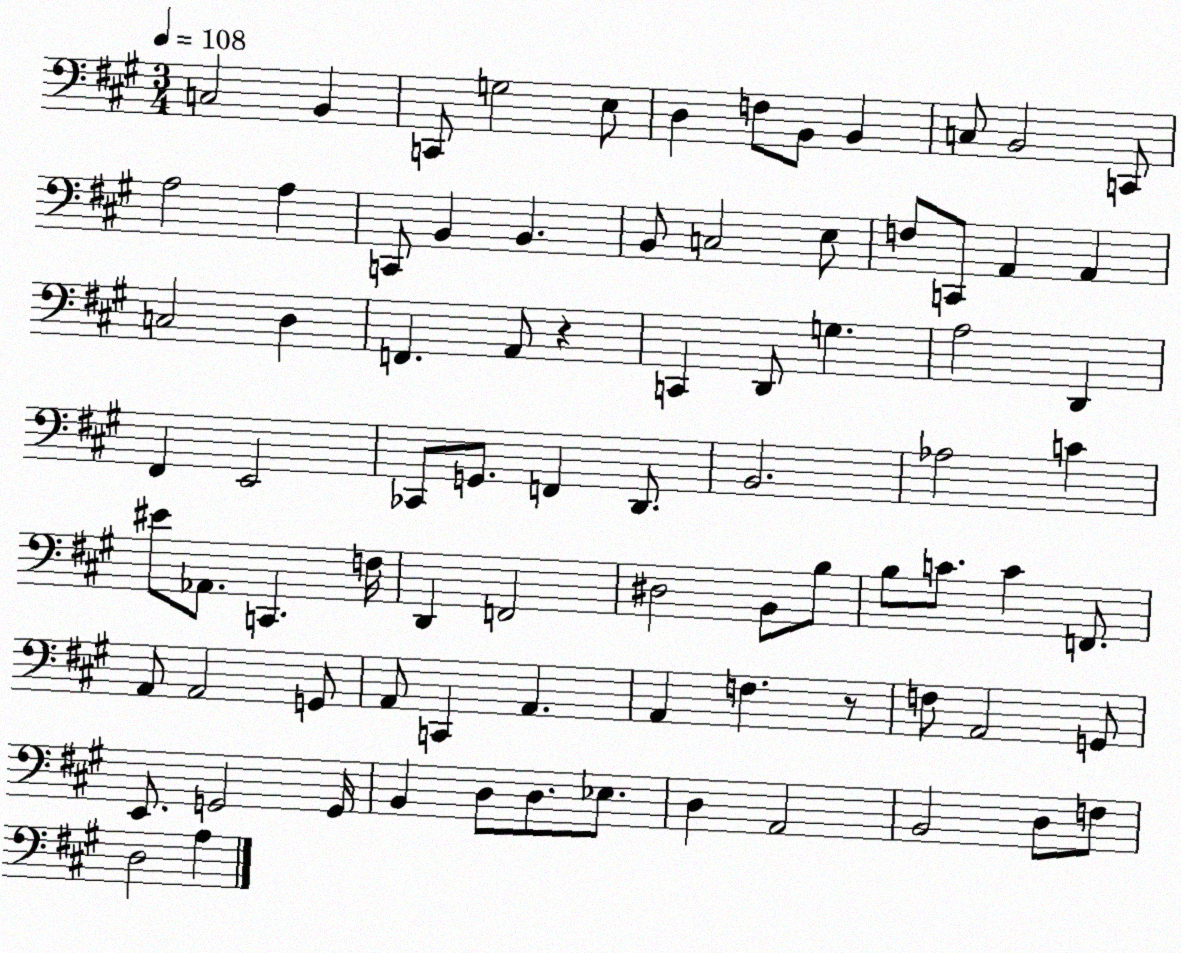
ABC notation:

X:1
T:
M:3/4
L:1/8
Q:1/4=108
K:A clef=bass
=C,4 B,,2 | =C,, =G,4 E, | D,2 =F, B,, B,,2 | =C, B,,4 =C,, |
A,4 A,2 | =C,, B,,2 B,,3 | B,, =C,4 E, | =F, =C,, A,,2 A,,2 |
=C,4 D,2 | =F,,3 A,, z2 | =C,,2 D,, =G,3 | A,4 D,,2 |
F,,2 E,,4 | _C,, =G,,3/2 =F,,2 D,,3/2 | B,,6 | _A,4 =C2 |
^E _A,,3/2 =C,,3 =F,/2 | D,,2 =F,,4 | ^D,4 B,, B, | B, =C3/2 =C2 =F,,3/2 |
A,, A,,4 =G,, | A,, =C,,2 A,,3 | A,,2 =F,3 z | =F, A,,4 =G,, |
E,,3/2 =G,,4 =G,,/2 | B,,2 D, D,3/2 _E,3/2 | D,2 A,,4 | B,,4 D, =F, |
D,4 A,2 |]